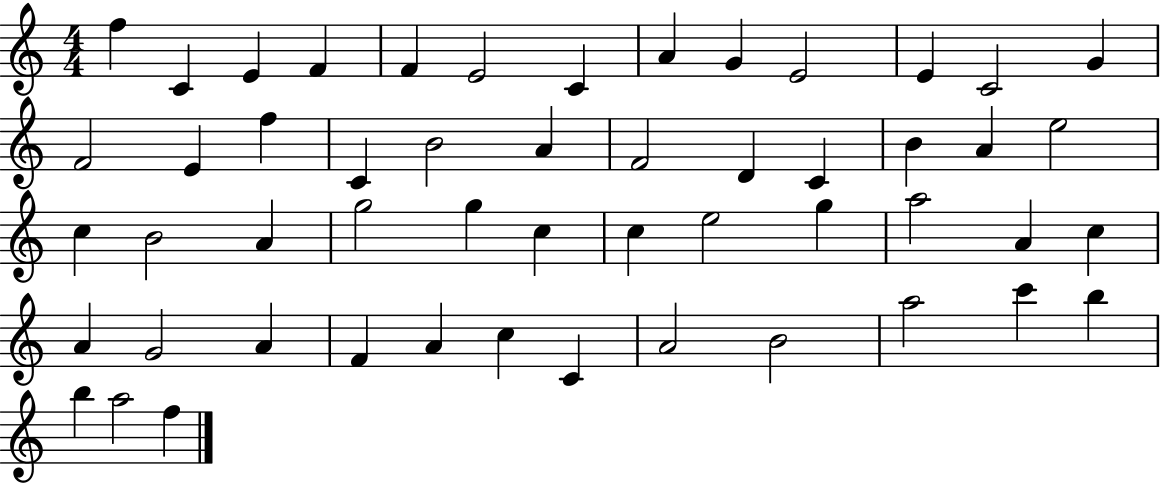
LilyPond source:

{
  \clef treble
  \numericTimeSignature
  \time 4/4
  \key c \major
  f''4 c'4 e'4 f'4 | f'4 e'2 c'4 | a'4 g'4 e'2 | e'4 c'2 g'4 | \break f'2 e'4 f''4 | c'4 b'2 a'4 | f'2 d'4 c'4 | b'4 a'4 e''2 | \break c''4 b'2 a'4 | g''2 g''4 c''4 | c''4 e''2 g''4 | a''2 a'4 c''4 | \break a'4 g'2 a'4 | f'4 a'4 c''4 c'4 | a'2 b'2 | a''2 c'''4 b''4 | \break b''4 a''2 f''4 | \bar "|."
}